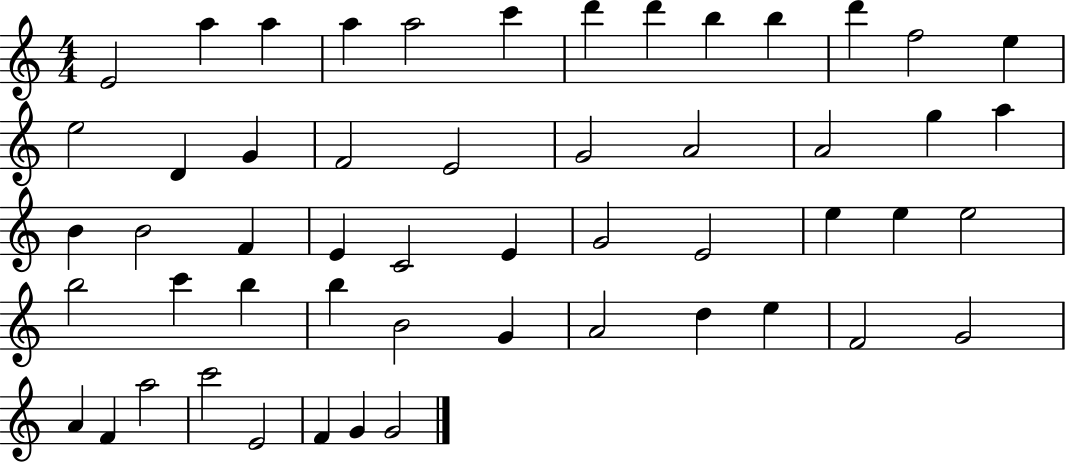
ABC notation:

X:1
T:
M:4/4
L:1/8
K:C
E4 a2 a2 | a2 a4 c'2 | d'2 d'2 b2 b2 | d'2 f4 e2 |
e4 D2 G2 | F4 E4 | G4 A4 | A4 g2 a2 |
B2 B4 F2 | E2 C4 E2 | G4 E4 | e2 e2 e4 |
b4 c'2 b2 | b2 B4 G2 | A4 d2 e2 | F4 G4 |
A2 F2 a4 | c'4 E4 | F2 G2 G4 |]